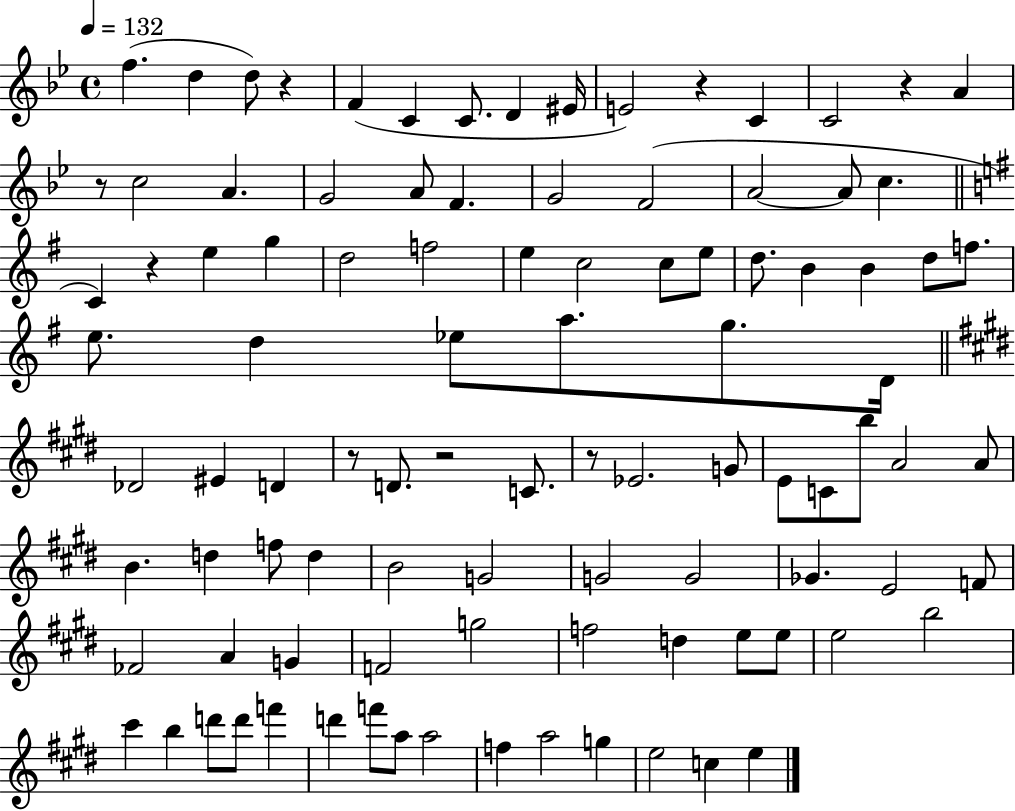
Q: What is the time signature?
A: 4/4